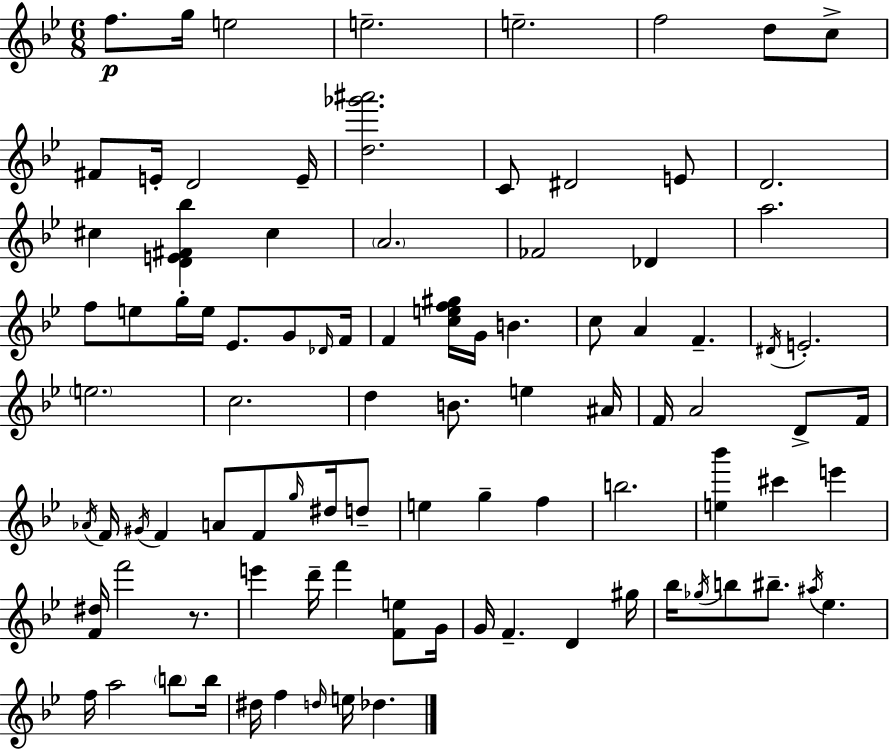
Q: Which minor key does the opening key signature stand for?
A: G minor